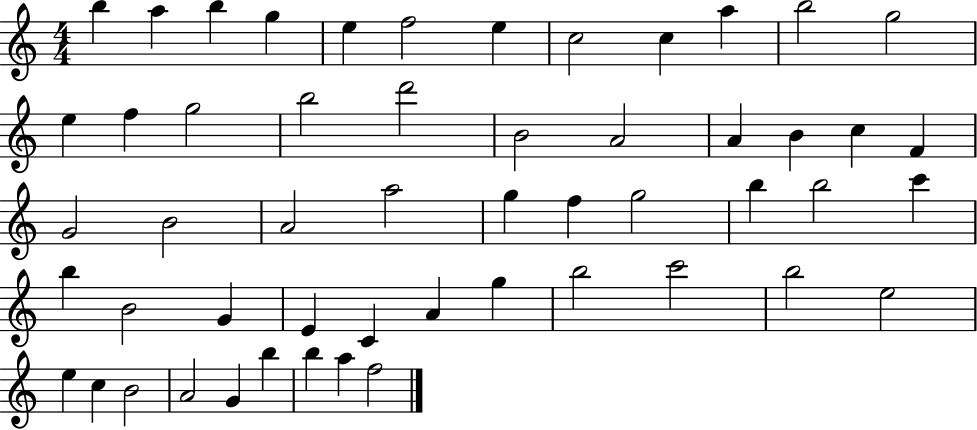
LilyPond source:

{
  \clef treble
  \numericTimeSignature
  \time 4/4
  \key c \major
  b''4 a''4 b''4 g''4 | e''4 f''2 e''4 | c''2 c''4 a''4 | b''2 g''2 | \break e''4 f''4 g''2 | b''2 d'''2 | b'2 a'2 | a'4 b'4 c''4 f'4 | \break g'2 b'2 | a'2 a''2 | g''4 f''4 g''2 | b''4 b''2 c'''4 | \break b''4 b'2 g'4 | e'4 c'4 a'4 g''4 | b''2 c'''2 | b''2 e''2 | \break e''4 c''4 b'2 | a'2 g'4 b''4 | b''4 a''4 f''2 | \bar "|."
}